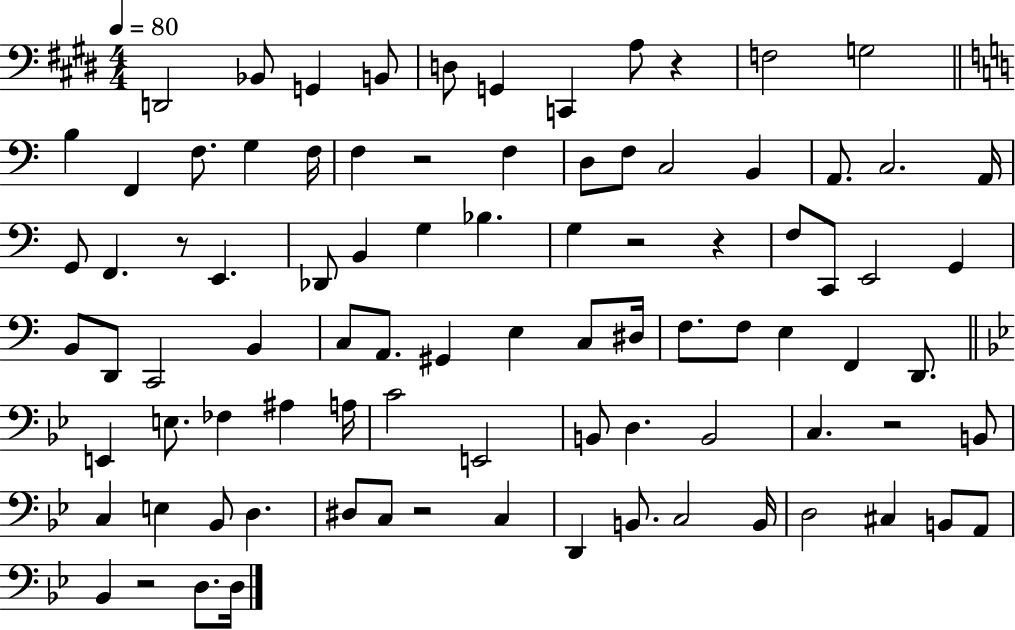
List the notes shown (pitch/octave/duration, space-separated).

D2/h Bb2/e G2/q B2/e D3/e G2/q C2/q A3/e R/q F3/h G3/h B3/q F2/q F3/e. G3/q F3/s F3/q R/h F3/q D3/e F3/e C3/h B2/q A2/e. C3/h. A2/s G2/e F2/q. R/e E2/q. Db2/e B2/q G3/q Bb3/q. G3/q R/h R/q F3/e C2/e E2/h G2/q B2/e D2/e C2/h B2/q C3/e A2/e. G#2/q E3/q C3/e D#3/s F3/e. F3/e E3/q F2/q D2/e. E2/q E3/e. Fb3/q A#3/q A3/s C4/h E2/h B2/e D3/q. B2/h C3/q. R/h B2/e C3/q E3/q Bb2/e D3/q. D#3/e C3/e R/h C3/q D2/q B2/e. C3/h B2/s D3/h C#3/q B2/e A2/e Bb2/q R/h D3/e. D3/s